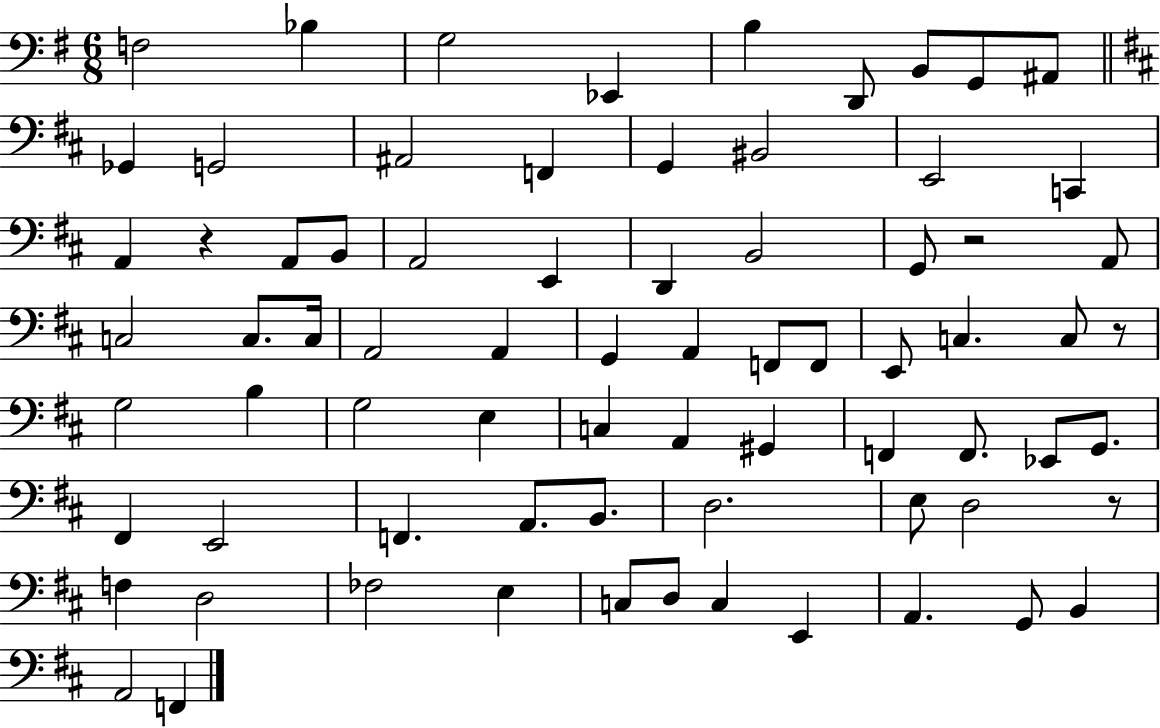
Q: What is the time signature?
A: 6/8